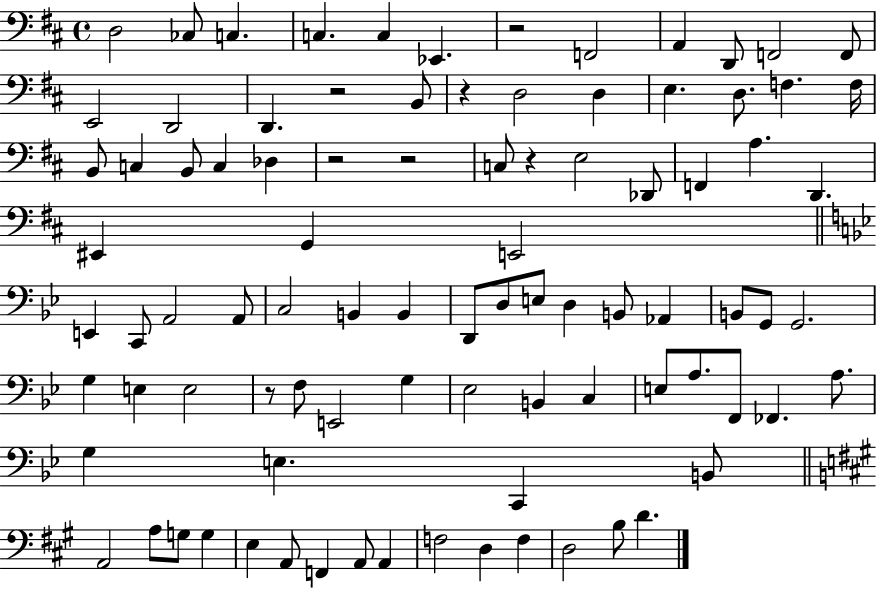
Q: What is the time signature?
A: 4/4